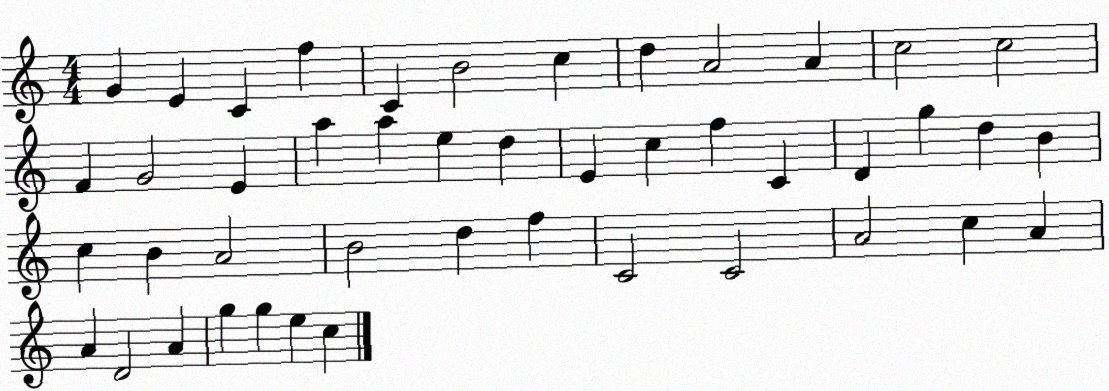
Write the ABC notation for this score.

X:1
T:
M:4/4
L:1/8
K:C
G2 E2 C2 f2 | C2 B4 c2 | d2 A4 A2 | c4 c4 |
F2 G4 E2 | a2 a2 e2 d2 | E2 c2 f2 C2 | D2 g2 d2 B2 |
c2 B2 A4 | B4 d2 f2 | C4 C4 | A4 c2 A2 |
A2 D4 A2 | g2 g2 e2 c2 |]